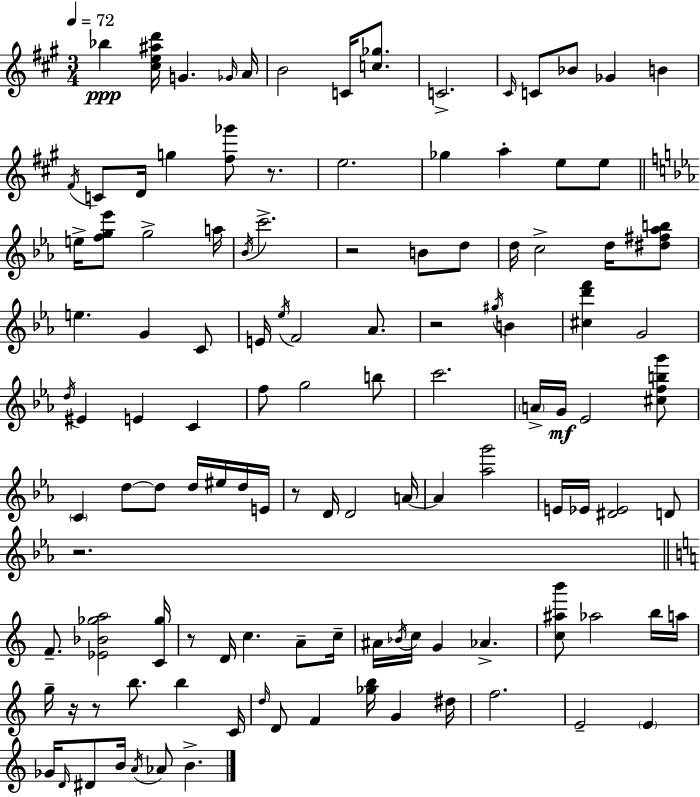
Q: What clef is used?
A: treble